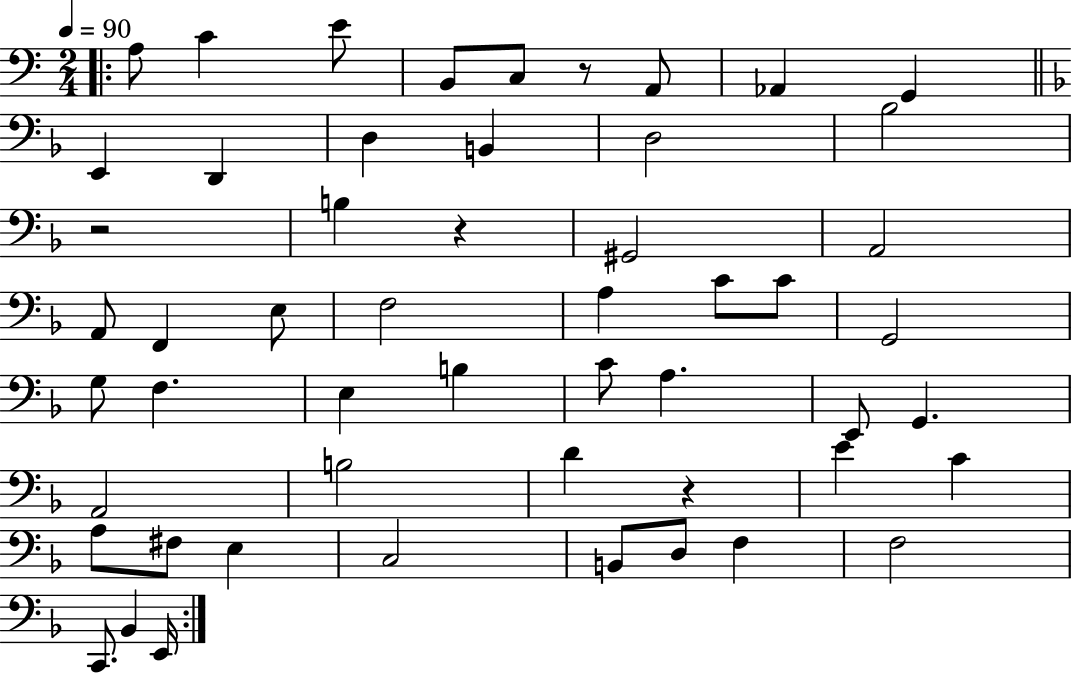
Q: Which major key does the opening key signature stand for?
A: C major